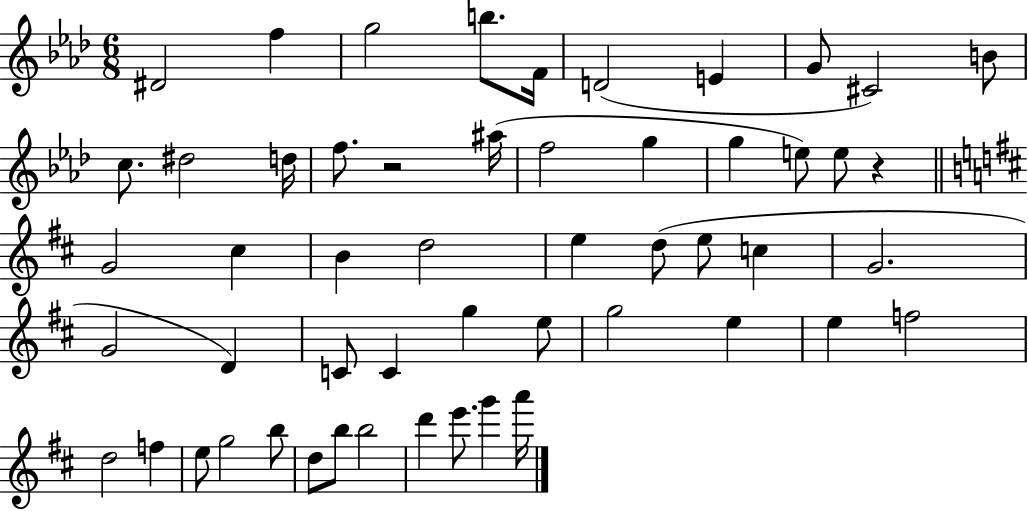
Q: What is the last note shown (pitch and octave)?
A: A6